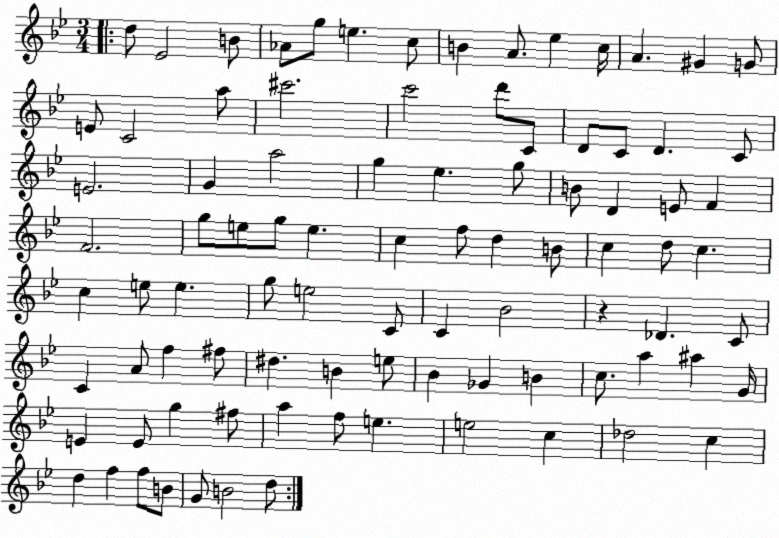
X:1
T:
M:3/4
L:1/8
K:Bb
|: d E4 =B | _A g =e3 c | =B2 A3/2 e2 c/2 | A3 ^G2 =G |
=E C4 a | ^c'6 | c'4 d' C | D C D3 C |
=E6 | G2 a4 | g2 e3 g | =B D2 =E F2 |
F6 | g =e g =e3 | c2 f d2 =B | c2 d c3 |
c2 =e =e3 | g =e4 C | C2 B4 | z2 _D3 C |
C2 A f2 ^f | ^d3 =B2 =e | B2 _G2 =B2 | c3/2 a2 ^a2 G/2 |
=E2 =E g2 ^f | a2 f =e3 | =e4 c2 | _d4 c2 |
d2 f2 f =B | G =B4 d :|